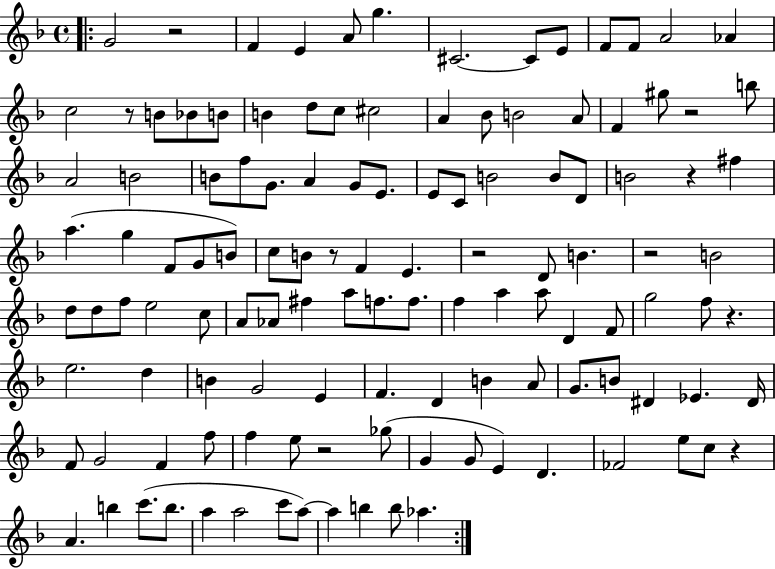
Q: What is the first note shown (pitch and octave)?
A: G4